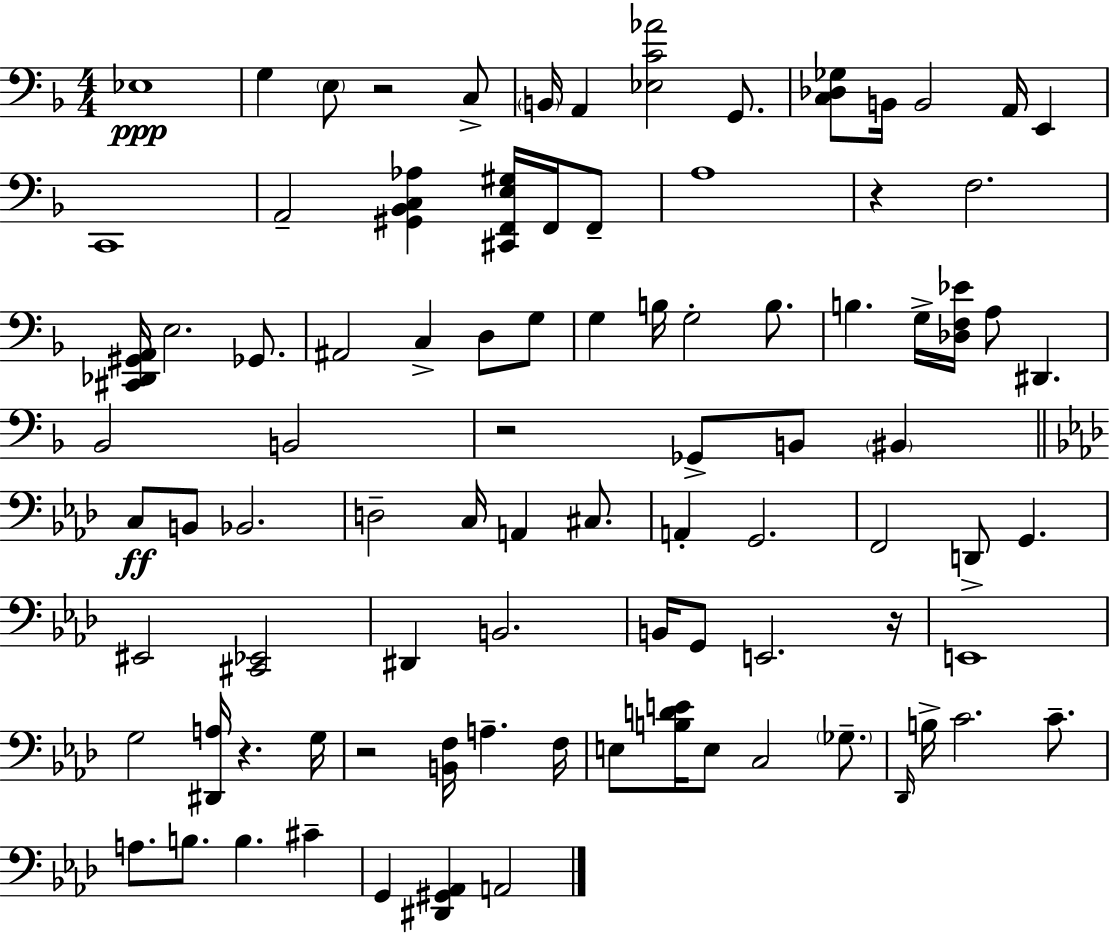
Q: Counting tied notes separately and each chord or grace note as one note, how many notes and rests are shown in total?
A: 90